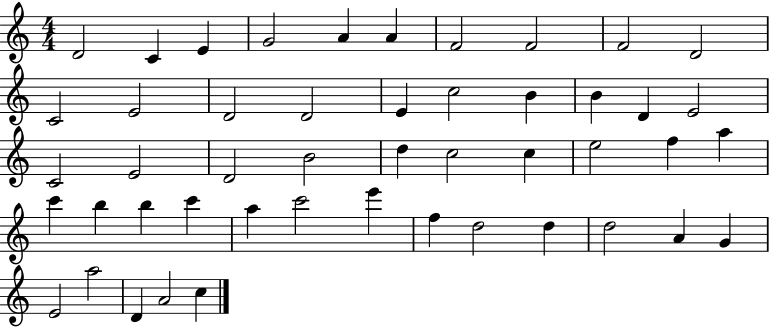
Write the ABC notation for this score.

X:1
T:
M:4/4
L:1/8
K:C
D4 C2 E2 | G4 A2 A2 | F4 F4 | F4 D4 |
C4 E4 | D4 D4 | E2 c4 B2 | B2 D2 E4 |
C4 E4 | D4 B4 | d2 c4 c2 | e4 f2 a2 |
c'2 b2 b2 c'2 | a2 c'4 e'2 | f2 d4 d2 | d4 A2 G2 |
E4 a4 | D2 A4 c2 |]